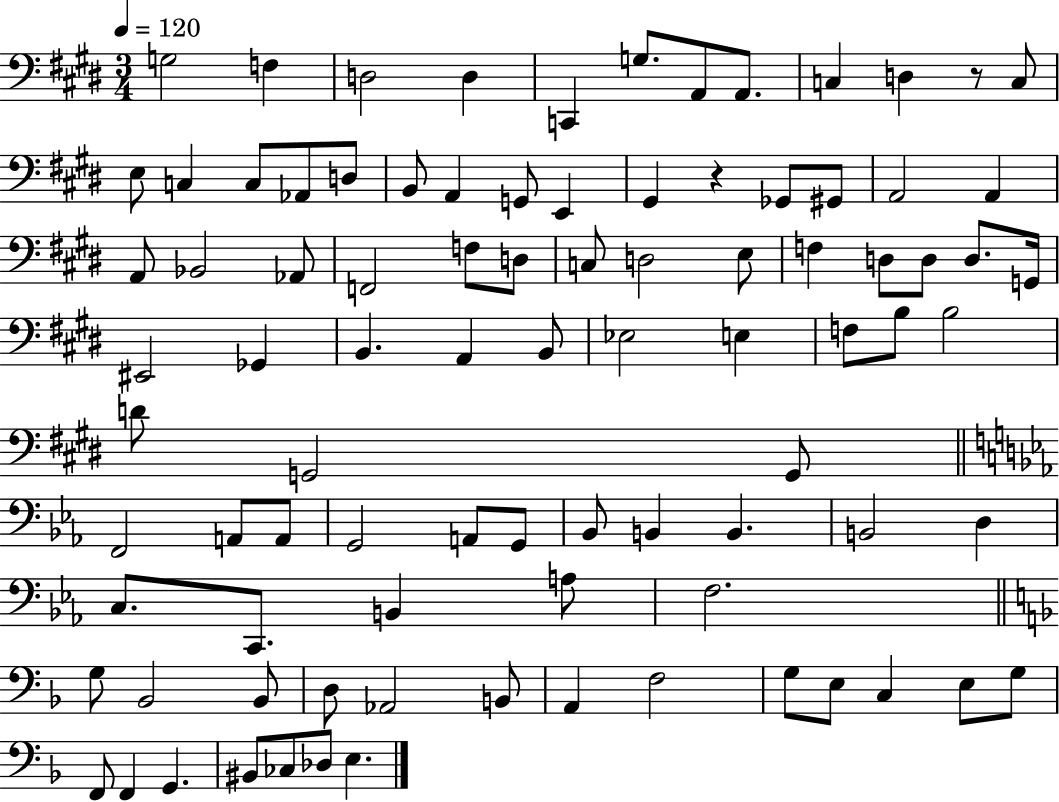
X:1
T:
M:3/4
L:1/8
Q:1/4=120
K:E clef=bass
=G,4 =F,2 | =D,4 =D,2 | =C,,2 =G,3/2 A,, A,,3/2 | =C,2 =D,2 z =C, |
E, =C,2 =C, _A,, =D, | B,, A,,2 =G,, E,,2 | G,,2 z2 _G,, ^G,, | A,,4 A,,2 |
A,, _B,,4 _A,, | =F,,4 =F, =D, | =C, =D,4 E, | =F,2 =D, =D, =D,3/2 =G,,/2 |
^E,,4 _G,,2 | B,,3 A,,2 B,, | _E,4 =E,2 | =F, B, B,4 |
=D =G,,4 =G,, ||
K:Eb clef=bass
F,,4 =A,, =A,, | G,,4 =A,, G,, | B,, =B,,2 =B,,3 | =B,,4 D,2 |
C,3/2 C,,3/2 =B,,2 =A, | F,6 ||
K:F clef=bass
G, B,,4 B,, | D, _A,,4 =B,, | A,,2 F,4 | G, E, C,2 E, G, |
F,, F,,2 G,,3 | ^B,, _C, _D, E,3 |]